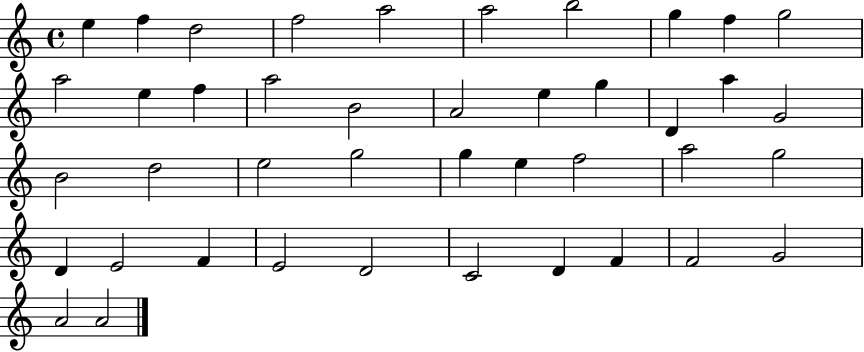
E5/q F5/q D5/h F5/h A5/h A5/h B5/h G5/q F5/q G5/h A5/h E5/q F5/q A5/h B4/h A4/h E5/q G5/q D4/q A5/q G4/h B4/h D5/h E5/h G5/h G5/q E5/q F5/h A5/h G5/h D4/q E4/h F4/q E4/h D4/h C4/h D4/q F4/q F4/h G4/h A4/h A4/h